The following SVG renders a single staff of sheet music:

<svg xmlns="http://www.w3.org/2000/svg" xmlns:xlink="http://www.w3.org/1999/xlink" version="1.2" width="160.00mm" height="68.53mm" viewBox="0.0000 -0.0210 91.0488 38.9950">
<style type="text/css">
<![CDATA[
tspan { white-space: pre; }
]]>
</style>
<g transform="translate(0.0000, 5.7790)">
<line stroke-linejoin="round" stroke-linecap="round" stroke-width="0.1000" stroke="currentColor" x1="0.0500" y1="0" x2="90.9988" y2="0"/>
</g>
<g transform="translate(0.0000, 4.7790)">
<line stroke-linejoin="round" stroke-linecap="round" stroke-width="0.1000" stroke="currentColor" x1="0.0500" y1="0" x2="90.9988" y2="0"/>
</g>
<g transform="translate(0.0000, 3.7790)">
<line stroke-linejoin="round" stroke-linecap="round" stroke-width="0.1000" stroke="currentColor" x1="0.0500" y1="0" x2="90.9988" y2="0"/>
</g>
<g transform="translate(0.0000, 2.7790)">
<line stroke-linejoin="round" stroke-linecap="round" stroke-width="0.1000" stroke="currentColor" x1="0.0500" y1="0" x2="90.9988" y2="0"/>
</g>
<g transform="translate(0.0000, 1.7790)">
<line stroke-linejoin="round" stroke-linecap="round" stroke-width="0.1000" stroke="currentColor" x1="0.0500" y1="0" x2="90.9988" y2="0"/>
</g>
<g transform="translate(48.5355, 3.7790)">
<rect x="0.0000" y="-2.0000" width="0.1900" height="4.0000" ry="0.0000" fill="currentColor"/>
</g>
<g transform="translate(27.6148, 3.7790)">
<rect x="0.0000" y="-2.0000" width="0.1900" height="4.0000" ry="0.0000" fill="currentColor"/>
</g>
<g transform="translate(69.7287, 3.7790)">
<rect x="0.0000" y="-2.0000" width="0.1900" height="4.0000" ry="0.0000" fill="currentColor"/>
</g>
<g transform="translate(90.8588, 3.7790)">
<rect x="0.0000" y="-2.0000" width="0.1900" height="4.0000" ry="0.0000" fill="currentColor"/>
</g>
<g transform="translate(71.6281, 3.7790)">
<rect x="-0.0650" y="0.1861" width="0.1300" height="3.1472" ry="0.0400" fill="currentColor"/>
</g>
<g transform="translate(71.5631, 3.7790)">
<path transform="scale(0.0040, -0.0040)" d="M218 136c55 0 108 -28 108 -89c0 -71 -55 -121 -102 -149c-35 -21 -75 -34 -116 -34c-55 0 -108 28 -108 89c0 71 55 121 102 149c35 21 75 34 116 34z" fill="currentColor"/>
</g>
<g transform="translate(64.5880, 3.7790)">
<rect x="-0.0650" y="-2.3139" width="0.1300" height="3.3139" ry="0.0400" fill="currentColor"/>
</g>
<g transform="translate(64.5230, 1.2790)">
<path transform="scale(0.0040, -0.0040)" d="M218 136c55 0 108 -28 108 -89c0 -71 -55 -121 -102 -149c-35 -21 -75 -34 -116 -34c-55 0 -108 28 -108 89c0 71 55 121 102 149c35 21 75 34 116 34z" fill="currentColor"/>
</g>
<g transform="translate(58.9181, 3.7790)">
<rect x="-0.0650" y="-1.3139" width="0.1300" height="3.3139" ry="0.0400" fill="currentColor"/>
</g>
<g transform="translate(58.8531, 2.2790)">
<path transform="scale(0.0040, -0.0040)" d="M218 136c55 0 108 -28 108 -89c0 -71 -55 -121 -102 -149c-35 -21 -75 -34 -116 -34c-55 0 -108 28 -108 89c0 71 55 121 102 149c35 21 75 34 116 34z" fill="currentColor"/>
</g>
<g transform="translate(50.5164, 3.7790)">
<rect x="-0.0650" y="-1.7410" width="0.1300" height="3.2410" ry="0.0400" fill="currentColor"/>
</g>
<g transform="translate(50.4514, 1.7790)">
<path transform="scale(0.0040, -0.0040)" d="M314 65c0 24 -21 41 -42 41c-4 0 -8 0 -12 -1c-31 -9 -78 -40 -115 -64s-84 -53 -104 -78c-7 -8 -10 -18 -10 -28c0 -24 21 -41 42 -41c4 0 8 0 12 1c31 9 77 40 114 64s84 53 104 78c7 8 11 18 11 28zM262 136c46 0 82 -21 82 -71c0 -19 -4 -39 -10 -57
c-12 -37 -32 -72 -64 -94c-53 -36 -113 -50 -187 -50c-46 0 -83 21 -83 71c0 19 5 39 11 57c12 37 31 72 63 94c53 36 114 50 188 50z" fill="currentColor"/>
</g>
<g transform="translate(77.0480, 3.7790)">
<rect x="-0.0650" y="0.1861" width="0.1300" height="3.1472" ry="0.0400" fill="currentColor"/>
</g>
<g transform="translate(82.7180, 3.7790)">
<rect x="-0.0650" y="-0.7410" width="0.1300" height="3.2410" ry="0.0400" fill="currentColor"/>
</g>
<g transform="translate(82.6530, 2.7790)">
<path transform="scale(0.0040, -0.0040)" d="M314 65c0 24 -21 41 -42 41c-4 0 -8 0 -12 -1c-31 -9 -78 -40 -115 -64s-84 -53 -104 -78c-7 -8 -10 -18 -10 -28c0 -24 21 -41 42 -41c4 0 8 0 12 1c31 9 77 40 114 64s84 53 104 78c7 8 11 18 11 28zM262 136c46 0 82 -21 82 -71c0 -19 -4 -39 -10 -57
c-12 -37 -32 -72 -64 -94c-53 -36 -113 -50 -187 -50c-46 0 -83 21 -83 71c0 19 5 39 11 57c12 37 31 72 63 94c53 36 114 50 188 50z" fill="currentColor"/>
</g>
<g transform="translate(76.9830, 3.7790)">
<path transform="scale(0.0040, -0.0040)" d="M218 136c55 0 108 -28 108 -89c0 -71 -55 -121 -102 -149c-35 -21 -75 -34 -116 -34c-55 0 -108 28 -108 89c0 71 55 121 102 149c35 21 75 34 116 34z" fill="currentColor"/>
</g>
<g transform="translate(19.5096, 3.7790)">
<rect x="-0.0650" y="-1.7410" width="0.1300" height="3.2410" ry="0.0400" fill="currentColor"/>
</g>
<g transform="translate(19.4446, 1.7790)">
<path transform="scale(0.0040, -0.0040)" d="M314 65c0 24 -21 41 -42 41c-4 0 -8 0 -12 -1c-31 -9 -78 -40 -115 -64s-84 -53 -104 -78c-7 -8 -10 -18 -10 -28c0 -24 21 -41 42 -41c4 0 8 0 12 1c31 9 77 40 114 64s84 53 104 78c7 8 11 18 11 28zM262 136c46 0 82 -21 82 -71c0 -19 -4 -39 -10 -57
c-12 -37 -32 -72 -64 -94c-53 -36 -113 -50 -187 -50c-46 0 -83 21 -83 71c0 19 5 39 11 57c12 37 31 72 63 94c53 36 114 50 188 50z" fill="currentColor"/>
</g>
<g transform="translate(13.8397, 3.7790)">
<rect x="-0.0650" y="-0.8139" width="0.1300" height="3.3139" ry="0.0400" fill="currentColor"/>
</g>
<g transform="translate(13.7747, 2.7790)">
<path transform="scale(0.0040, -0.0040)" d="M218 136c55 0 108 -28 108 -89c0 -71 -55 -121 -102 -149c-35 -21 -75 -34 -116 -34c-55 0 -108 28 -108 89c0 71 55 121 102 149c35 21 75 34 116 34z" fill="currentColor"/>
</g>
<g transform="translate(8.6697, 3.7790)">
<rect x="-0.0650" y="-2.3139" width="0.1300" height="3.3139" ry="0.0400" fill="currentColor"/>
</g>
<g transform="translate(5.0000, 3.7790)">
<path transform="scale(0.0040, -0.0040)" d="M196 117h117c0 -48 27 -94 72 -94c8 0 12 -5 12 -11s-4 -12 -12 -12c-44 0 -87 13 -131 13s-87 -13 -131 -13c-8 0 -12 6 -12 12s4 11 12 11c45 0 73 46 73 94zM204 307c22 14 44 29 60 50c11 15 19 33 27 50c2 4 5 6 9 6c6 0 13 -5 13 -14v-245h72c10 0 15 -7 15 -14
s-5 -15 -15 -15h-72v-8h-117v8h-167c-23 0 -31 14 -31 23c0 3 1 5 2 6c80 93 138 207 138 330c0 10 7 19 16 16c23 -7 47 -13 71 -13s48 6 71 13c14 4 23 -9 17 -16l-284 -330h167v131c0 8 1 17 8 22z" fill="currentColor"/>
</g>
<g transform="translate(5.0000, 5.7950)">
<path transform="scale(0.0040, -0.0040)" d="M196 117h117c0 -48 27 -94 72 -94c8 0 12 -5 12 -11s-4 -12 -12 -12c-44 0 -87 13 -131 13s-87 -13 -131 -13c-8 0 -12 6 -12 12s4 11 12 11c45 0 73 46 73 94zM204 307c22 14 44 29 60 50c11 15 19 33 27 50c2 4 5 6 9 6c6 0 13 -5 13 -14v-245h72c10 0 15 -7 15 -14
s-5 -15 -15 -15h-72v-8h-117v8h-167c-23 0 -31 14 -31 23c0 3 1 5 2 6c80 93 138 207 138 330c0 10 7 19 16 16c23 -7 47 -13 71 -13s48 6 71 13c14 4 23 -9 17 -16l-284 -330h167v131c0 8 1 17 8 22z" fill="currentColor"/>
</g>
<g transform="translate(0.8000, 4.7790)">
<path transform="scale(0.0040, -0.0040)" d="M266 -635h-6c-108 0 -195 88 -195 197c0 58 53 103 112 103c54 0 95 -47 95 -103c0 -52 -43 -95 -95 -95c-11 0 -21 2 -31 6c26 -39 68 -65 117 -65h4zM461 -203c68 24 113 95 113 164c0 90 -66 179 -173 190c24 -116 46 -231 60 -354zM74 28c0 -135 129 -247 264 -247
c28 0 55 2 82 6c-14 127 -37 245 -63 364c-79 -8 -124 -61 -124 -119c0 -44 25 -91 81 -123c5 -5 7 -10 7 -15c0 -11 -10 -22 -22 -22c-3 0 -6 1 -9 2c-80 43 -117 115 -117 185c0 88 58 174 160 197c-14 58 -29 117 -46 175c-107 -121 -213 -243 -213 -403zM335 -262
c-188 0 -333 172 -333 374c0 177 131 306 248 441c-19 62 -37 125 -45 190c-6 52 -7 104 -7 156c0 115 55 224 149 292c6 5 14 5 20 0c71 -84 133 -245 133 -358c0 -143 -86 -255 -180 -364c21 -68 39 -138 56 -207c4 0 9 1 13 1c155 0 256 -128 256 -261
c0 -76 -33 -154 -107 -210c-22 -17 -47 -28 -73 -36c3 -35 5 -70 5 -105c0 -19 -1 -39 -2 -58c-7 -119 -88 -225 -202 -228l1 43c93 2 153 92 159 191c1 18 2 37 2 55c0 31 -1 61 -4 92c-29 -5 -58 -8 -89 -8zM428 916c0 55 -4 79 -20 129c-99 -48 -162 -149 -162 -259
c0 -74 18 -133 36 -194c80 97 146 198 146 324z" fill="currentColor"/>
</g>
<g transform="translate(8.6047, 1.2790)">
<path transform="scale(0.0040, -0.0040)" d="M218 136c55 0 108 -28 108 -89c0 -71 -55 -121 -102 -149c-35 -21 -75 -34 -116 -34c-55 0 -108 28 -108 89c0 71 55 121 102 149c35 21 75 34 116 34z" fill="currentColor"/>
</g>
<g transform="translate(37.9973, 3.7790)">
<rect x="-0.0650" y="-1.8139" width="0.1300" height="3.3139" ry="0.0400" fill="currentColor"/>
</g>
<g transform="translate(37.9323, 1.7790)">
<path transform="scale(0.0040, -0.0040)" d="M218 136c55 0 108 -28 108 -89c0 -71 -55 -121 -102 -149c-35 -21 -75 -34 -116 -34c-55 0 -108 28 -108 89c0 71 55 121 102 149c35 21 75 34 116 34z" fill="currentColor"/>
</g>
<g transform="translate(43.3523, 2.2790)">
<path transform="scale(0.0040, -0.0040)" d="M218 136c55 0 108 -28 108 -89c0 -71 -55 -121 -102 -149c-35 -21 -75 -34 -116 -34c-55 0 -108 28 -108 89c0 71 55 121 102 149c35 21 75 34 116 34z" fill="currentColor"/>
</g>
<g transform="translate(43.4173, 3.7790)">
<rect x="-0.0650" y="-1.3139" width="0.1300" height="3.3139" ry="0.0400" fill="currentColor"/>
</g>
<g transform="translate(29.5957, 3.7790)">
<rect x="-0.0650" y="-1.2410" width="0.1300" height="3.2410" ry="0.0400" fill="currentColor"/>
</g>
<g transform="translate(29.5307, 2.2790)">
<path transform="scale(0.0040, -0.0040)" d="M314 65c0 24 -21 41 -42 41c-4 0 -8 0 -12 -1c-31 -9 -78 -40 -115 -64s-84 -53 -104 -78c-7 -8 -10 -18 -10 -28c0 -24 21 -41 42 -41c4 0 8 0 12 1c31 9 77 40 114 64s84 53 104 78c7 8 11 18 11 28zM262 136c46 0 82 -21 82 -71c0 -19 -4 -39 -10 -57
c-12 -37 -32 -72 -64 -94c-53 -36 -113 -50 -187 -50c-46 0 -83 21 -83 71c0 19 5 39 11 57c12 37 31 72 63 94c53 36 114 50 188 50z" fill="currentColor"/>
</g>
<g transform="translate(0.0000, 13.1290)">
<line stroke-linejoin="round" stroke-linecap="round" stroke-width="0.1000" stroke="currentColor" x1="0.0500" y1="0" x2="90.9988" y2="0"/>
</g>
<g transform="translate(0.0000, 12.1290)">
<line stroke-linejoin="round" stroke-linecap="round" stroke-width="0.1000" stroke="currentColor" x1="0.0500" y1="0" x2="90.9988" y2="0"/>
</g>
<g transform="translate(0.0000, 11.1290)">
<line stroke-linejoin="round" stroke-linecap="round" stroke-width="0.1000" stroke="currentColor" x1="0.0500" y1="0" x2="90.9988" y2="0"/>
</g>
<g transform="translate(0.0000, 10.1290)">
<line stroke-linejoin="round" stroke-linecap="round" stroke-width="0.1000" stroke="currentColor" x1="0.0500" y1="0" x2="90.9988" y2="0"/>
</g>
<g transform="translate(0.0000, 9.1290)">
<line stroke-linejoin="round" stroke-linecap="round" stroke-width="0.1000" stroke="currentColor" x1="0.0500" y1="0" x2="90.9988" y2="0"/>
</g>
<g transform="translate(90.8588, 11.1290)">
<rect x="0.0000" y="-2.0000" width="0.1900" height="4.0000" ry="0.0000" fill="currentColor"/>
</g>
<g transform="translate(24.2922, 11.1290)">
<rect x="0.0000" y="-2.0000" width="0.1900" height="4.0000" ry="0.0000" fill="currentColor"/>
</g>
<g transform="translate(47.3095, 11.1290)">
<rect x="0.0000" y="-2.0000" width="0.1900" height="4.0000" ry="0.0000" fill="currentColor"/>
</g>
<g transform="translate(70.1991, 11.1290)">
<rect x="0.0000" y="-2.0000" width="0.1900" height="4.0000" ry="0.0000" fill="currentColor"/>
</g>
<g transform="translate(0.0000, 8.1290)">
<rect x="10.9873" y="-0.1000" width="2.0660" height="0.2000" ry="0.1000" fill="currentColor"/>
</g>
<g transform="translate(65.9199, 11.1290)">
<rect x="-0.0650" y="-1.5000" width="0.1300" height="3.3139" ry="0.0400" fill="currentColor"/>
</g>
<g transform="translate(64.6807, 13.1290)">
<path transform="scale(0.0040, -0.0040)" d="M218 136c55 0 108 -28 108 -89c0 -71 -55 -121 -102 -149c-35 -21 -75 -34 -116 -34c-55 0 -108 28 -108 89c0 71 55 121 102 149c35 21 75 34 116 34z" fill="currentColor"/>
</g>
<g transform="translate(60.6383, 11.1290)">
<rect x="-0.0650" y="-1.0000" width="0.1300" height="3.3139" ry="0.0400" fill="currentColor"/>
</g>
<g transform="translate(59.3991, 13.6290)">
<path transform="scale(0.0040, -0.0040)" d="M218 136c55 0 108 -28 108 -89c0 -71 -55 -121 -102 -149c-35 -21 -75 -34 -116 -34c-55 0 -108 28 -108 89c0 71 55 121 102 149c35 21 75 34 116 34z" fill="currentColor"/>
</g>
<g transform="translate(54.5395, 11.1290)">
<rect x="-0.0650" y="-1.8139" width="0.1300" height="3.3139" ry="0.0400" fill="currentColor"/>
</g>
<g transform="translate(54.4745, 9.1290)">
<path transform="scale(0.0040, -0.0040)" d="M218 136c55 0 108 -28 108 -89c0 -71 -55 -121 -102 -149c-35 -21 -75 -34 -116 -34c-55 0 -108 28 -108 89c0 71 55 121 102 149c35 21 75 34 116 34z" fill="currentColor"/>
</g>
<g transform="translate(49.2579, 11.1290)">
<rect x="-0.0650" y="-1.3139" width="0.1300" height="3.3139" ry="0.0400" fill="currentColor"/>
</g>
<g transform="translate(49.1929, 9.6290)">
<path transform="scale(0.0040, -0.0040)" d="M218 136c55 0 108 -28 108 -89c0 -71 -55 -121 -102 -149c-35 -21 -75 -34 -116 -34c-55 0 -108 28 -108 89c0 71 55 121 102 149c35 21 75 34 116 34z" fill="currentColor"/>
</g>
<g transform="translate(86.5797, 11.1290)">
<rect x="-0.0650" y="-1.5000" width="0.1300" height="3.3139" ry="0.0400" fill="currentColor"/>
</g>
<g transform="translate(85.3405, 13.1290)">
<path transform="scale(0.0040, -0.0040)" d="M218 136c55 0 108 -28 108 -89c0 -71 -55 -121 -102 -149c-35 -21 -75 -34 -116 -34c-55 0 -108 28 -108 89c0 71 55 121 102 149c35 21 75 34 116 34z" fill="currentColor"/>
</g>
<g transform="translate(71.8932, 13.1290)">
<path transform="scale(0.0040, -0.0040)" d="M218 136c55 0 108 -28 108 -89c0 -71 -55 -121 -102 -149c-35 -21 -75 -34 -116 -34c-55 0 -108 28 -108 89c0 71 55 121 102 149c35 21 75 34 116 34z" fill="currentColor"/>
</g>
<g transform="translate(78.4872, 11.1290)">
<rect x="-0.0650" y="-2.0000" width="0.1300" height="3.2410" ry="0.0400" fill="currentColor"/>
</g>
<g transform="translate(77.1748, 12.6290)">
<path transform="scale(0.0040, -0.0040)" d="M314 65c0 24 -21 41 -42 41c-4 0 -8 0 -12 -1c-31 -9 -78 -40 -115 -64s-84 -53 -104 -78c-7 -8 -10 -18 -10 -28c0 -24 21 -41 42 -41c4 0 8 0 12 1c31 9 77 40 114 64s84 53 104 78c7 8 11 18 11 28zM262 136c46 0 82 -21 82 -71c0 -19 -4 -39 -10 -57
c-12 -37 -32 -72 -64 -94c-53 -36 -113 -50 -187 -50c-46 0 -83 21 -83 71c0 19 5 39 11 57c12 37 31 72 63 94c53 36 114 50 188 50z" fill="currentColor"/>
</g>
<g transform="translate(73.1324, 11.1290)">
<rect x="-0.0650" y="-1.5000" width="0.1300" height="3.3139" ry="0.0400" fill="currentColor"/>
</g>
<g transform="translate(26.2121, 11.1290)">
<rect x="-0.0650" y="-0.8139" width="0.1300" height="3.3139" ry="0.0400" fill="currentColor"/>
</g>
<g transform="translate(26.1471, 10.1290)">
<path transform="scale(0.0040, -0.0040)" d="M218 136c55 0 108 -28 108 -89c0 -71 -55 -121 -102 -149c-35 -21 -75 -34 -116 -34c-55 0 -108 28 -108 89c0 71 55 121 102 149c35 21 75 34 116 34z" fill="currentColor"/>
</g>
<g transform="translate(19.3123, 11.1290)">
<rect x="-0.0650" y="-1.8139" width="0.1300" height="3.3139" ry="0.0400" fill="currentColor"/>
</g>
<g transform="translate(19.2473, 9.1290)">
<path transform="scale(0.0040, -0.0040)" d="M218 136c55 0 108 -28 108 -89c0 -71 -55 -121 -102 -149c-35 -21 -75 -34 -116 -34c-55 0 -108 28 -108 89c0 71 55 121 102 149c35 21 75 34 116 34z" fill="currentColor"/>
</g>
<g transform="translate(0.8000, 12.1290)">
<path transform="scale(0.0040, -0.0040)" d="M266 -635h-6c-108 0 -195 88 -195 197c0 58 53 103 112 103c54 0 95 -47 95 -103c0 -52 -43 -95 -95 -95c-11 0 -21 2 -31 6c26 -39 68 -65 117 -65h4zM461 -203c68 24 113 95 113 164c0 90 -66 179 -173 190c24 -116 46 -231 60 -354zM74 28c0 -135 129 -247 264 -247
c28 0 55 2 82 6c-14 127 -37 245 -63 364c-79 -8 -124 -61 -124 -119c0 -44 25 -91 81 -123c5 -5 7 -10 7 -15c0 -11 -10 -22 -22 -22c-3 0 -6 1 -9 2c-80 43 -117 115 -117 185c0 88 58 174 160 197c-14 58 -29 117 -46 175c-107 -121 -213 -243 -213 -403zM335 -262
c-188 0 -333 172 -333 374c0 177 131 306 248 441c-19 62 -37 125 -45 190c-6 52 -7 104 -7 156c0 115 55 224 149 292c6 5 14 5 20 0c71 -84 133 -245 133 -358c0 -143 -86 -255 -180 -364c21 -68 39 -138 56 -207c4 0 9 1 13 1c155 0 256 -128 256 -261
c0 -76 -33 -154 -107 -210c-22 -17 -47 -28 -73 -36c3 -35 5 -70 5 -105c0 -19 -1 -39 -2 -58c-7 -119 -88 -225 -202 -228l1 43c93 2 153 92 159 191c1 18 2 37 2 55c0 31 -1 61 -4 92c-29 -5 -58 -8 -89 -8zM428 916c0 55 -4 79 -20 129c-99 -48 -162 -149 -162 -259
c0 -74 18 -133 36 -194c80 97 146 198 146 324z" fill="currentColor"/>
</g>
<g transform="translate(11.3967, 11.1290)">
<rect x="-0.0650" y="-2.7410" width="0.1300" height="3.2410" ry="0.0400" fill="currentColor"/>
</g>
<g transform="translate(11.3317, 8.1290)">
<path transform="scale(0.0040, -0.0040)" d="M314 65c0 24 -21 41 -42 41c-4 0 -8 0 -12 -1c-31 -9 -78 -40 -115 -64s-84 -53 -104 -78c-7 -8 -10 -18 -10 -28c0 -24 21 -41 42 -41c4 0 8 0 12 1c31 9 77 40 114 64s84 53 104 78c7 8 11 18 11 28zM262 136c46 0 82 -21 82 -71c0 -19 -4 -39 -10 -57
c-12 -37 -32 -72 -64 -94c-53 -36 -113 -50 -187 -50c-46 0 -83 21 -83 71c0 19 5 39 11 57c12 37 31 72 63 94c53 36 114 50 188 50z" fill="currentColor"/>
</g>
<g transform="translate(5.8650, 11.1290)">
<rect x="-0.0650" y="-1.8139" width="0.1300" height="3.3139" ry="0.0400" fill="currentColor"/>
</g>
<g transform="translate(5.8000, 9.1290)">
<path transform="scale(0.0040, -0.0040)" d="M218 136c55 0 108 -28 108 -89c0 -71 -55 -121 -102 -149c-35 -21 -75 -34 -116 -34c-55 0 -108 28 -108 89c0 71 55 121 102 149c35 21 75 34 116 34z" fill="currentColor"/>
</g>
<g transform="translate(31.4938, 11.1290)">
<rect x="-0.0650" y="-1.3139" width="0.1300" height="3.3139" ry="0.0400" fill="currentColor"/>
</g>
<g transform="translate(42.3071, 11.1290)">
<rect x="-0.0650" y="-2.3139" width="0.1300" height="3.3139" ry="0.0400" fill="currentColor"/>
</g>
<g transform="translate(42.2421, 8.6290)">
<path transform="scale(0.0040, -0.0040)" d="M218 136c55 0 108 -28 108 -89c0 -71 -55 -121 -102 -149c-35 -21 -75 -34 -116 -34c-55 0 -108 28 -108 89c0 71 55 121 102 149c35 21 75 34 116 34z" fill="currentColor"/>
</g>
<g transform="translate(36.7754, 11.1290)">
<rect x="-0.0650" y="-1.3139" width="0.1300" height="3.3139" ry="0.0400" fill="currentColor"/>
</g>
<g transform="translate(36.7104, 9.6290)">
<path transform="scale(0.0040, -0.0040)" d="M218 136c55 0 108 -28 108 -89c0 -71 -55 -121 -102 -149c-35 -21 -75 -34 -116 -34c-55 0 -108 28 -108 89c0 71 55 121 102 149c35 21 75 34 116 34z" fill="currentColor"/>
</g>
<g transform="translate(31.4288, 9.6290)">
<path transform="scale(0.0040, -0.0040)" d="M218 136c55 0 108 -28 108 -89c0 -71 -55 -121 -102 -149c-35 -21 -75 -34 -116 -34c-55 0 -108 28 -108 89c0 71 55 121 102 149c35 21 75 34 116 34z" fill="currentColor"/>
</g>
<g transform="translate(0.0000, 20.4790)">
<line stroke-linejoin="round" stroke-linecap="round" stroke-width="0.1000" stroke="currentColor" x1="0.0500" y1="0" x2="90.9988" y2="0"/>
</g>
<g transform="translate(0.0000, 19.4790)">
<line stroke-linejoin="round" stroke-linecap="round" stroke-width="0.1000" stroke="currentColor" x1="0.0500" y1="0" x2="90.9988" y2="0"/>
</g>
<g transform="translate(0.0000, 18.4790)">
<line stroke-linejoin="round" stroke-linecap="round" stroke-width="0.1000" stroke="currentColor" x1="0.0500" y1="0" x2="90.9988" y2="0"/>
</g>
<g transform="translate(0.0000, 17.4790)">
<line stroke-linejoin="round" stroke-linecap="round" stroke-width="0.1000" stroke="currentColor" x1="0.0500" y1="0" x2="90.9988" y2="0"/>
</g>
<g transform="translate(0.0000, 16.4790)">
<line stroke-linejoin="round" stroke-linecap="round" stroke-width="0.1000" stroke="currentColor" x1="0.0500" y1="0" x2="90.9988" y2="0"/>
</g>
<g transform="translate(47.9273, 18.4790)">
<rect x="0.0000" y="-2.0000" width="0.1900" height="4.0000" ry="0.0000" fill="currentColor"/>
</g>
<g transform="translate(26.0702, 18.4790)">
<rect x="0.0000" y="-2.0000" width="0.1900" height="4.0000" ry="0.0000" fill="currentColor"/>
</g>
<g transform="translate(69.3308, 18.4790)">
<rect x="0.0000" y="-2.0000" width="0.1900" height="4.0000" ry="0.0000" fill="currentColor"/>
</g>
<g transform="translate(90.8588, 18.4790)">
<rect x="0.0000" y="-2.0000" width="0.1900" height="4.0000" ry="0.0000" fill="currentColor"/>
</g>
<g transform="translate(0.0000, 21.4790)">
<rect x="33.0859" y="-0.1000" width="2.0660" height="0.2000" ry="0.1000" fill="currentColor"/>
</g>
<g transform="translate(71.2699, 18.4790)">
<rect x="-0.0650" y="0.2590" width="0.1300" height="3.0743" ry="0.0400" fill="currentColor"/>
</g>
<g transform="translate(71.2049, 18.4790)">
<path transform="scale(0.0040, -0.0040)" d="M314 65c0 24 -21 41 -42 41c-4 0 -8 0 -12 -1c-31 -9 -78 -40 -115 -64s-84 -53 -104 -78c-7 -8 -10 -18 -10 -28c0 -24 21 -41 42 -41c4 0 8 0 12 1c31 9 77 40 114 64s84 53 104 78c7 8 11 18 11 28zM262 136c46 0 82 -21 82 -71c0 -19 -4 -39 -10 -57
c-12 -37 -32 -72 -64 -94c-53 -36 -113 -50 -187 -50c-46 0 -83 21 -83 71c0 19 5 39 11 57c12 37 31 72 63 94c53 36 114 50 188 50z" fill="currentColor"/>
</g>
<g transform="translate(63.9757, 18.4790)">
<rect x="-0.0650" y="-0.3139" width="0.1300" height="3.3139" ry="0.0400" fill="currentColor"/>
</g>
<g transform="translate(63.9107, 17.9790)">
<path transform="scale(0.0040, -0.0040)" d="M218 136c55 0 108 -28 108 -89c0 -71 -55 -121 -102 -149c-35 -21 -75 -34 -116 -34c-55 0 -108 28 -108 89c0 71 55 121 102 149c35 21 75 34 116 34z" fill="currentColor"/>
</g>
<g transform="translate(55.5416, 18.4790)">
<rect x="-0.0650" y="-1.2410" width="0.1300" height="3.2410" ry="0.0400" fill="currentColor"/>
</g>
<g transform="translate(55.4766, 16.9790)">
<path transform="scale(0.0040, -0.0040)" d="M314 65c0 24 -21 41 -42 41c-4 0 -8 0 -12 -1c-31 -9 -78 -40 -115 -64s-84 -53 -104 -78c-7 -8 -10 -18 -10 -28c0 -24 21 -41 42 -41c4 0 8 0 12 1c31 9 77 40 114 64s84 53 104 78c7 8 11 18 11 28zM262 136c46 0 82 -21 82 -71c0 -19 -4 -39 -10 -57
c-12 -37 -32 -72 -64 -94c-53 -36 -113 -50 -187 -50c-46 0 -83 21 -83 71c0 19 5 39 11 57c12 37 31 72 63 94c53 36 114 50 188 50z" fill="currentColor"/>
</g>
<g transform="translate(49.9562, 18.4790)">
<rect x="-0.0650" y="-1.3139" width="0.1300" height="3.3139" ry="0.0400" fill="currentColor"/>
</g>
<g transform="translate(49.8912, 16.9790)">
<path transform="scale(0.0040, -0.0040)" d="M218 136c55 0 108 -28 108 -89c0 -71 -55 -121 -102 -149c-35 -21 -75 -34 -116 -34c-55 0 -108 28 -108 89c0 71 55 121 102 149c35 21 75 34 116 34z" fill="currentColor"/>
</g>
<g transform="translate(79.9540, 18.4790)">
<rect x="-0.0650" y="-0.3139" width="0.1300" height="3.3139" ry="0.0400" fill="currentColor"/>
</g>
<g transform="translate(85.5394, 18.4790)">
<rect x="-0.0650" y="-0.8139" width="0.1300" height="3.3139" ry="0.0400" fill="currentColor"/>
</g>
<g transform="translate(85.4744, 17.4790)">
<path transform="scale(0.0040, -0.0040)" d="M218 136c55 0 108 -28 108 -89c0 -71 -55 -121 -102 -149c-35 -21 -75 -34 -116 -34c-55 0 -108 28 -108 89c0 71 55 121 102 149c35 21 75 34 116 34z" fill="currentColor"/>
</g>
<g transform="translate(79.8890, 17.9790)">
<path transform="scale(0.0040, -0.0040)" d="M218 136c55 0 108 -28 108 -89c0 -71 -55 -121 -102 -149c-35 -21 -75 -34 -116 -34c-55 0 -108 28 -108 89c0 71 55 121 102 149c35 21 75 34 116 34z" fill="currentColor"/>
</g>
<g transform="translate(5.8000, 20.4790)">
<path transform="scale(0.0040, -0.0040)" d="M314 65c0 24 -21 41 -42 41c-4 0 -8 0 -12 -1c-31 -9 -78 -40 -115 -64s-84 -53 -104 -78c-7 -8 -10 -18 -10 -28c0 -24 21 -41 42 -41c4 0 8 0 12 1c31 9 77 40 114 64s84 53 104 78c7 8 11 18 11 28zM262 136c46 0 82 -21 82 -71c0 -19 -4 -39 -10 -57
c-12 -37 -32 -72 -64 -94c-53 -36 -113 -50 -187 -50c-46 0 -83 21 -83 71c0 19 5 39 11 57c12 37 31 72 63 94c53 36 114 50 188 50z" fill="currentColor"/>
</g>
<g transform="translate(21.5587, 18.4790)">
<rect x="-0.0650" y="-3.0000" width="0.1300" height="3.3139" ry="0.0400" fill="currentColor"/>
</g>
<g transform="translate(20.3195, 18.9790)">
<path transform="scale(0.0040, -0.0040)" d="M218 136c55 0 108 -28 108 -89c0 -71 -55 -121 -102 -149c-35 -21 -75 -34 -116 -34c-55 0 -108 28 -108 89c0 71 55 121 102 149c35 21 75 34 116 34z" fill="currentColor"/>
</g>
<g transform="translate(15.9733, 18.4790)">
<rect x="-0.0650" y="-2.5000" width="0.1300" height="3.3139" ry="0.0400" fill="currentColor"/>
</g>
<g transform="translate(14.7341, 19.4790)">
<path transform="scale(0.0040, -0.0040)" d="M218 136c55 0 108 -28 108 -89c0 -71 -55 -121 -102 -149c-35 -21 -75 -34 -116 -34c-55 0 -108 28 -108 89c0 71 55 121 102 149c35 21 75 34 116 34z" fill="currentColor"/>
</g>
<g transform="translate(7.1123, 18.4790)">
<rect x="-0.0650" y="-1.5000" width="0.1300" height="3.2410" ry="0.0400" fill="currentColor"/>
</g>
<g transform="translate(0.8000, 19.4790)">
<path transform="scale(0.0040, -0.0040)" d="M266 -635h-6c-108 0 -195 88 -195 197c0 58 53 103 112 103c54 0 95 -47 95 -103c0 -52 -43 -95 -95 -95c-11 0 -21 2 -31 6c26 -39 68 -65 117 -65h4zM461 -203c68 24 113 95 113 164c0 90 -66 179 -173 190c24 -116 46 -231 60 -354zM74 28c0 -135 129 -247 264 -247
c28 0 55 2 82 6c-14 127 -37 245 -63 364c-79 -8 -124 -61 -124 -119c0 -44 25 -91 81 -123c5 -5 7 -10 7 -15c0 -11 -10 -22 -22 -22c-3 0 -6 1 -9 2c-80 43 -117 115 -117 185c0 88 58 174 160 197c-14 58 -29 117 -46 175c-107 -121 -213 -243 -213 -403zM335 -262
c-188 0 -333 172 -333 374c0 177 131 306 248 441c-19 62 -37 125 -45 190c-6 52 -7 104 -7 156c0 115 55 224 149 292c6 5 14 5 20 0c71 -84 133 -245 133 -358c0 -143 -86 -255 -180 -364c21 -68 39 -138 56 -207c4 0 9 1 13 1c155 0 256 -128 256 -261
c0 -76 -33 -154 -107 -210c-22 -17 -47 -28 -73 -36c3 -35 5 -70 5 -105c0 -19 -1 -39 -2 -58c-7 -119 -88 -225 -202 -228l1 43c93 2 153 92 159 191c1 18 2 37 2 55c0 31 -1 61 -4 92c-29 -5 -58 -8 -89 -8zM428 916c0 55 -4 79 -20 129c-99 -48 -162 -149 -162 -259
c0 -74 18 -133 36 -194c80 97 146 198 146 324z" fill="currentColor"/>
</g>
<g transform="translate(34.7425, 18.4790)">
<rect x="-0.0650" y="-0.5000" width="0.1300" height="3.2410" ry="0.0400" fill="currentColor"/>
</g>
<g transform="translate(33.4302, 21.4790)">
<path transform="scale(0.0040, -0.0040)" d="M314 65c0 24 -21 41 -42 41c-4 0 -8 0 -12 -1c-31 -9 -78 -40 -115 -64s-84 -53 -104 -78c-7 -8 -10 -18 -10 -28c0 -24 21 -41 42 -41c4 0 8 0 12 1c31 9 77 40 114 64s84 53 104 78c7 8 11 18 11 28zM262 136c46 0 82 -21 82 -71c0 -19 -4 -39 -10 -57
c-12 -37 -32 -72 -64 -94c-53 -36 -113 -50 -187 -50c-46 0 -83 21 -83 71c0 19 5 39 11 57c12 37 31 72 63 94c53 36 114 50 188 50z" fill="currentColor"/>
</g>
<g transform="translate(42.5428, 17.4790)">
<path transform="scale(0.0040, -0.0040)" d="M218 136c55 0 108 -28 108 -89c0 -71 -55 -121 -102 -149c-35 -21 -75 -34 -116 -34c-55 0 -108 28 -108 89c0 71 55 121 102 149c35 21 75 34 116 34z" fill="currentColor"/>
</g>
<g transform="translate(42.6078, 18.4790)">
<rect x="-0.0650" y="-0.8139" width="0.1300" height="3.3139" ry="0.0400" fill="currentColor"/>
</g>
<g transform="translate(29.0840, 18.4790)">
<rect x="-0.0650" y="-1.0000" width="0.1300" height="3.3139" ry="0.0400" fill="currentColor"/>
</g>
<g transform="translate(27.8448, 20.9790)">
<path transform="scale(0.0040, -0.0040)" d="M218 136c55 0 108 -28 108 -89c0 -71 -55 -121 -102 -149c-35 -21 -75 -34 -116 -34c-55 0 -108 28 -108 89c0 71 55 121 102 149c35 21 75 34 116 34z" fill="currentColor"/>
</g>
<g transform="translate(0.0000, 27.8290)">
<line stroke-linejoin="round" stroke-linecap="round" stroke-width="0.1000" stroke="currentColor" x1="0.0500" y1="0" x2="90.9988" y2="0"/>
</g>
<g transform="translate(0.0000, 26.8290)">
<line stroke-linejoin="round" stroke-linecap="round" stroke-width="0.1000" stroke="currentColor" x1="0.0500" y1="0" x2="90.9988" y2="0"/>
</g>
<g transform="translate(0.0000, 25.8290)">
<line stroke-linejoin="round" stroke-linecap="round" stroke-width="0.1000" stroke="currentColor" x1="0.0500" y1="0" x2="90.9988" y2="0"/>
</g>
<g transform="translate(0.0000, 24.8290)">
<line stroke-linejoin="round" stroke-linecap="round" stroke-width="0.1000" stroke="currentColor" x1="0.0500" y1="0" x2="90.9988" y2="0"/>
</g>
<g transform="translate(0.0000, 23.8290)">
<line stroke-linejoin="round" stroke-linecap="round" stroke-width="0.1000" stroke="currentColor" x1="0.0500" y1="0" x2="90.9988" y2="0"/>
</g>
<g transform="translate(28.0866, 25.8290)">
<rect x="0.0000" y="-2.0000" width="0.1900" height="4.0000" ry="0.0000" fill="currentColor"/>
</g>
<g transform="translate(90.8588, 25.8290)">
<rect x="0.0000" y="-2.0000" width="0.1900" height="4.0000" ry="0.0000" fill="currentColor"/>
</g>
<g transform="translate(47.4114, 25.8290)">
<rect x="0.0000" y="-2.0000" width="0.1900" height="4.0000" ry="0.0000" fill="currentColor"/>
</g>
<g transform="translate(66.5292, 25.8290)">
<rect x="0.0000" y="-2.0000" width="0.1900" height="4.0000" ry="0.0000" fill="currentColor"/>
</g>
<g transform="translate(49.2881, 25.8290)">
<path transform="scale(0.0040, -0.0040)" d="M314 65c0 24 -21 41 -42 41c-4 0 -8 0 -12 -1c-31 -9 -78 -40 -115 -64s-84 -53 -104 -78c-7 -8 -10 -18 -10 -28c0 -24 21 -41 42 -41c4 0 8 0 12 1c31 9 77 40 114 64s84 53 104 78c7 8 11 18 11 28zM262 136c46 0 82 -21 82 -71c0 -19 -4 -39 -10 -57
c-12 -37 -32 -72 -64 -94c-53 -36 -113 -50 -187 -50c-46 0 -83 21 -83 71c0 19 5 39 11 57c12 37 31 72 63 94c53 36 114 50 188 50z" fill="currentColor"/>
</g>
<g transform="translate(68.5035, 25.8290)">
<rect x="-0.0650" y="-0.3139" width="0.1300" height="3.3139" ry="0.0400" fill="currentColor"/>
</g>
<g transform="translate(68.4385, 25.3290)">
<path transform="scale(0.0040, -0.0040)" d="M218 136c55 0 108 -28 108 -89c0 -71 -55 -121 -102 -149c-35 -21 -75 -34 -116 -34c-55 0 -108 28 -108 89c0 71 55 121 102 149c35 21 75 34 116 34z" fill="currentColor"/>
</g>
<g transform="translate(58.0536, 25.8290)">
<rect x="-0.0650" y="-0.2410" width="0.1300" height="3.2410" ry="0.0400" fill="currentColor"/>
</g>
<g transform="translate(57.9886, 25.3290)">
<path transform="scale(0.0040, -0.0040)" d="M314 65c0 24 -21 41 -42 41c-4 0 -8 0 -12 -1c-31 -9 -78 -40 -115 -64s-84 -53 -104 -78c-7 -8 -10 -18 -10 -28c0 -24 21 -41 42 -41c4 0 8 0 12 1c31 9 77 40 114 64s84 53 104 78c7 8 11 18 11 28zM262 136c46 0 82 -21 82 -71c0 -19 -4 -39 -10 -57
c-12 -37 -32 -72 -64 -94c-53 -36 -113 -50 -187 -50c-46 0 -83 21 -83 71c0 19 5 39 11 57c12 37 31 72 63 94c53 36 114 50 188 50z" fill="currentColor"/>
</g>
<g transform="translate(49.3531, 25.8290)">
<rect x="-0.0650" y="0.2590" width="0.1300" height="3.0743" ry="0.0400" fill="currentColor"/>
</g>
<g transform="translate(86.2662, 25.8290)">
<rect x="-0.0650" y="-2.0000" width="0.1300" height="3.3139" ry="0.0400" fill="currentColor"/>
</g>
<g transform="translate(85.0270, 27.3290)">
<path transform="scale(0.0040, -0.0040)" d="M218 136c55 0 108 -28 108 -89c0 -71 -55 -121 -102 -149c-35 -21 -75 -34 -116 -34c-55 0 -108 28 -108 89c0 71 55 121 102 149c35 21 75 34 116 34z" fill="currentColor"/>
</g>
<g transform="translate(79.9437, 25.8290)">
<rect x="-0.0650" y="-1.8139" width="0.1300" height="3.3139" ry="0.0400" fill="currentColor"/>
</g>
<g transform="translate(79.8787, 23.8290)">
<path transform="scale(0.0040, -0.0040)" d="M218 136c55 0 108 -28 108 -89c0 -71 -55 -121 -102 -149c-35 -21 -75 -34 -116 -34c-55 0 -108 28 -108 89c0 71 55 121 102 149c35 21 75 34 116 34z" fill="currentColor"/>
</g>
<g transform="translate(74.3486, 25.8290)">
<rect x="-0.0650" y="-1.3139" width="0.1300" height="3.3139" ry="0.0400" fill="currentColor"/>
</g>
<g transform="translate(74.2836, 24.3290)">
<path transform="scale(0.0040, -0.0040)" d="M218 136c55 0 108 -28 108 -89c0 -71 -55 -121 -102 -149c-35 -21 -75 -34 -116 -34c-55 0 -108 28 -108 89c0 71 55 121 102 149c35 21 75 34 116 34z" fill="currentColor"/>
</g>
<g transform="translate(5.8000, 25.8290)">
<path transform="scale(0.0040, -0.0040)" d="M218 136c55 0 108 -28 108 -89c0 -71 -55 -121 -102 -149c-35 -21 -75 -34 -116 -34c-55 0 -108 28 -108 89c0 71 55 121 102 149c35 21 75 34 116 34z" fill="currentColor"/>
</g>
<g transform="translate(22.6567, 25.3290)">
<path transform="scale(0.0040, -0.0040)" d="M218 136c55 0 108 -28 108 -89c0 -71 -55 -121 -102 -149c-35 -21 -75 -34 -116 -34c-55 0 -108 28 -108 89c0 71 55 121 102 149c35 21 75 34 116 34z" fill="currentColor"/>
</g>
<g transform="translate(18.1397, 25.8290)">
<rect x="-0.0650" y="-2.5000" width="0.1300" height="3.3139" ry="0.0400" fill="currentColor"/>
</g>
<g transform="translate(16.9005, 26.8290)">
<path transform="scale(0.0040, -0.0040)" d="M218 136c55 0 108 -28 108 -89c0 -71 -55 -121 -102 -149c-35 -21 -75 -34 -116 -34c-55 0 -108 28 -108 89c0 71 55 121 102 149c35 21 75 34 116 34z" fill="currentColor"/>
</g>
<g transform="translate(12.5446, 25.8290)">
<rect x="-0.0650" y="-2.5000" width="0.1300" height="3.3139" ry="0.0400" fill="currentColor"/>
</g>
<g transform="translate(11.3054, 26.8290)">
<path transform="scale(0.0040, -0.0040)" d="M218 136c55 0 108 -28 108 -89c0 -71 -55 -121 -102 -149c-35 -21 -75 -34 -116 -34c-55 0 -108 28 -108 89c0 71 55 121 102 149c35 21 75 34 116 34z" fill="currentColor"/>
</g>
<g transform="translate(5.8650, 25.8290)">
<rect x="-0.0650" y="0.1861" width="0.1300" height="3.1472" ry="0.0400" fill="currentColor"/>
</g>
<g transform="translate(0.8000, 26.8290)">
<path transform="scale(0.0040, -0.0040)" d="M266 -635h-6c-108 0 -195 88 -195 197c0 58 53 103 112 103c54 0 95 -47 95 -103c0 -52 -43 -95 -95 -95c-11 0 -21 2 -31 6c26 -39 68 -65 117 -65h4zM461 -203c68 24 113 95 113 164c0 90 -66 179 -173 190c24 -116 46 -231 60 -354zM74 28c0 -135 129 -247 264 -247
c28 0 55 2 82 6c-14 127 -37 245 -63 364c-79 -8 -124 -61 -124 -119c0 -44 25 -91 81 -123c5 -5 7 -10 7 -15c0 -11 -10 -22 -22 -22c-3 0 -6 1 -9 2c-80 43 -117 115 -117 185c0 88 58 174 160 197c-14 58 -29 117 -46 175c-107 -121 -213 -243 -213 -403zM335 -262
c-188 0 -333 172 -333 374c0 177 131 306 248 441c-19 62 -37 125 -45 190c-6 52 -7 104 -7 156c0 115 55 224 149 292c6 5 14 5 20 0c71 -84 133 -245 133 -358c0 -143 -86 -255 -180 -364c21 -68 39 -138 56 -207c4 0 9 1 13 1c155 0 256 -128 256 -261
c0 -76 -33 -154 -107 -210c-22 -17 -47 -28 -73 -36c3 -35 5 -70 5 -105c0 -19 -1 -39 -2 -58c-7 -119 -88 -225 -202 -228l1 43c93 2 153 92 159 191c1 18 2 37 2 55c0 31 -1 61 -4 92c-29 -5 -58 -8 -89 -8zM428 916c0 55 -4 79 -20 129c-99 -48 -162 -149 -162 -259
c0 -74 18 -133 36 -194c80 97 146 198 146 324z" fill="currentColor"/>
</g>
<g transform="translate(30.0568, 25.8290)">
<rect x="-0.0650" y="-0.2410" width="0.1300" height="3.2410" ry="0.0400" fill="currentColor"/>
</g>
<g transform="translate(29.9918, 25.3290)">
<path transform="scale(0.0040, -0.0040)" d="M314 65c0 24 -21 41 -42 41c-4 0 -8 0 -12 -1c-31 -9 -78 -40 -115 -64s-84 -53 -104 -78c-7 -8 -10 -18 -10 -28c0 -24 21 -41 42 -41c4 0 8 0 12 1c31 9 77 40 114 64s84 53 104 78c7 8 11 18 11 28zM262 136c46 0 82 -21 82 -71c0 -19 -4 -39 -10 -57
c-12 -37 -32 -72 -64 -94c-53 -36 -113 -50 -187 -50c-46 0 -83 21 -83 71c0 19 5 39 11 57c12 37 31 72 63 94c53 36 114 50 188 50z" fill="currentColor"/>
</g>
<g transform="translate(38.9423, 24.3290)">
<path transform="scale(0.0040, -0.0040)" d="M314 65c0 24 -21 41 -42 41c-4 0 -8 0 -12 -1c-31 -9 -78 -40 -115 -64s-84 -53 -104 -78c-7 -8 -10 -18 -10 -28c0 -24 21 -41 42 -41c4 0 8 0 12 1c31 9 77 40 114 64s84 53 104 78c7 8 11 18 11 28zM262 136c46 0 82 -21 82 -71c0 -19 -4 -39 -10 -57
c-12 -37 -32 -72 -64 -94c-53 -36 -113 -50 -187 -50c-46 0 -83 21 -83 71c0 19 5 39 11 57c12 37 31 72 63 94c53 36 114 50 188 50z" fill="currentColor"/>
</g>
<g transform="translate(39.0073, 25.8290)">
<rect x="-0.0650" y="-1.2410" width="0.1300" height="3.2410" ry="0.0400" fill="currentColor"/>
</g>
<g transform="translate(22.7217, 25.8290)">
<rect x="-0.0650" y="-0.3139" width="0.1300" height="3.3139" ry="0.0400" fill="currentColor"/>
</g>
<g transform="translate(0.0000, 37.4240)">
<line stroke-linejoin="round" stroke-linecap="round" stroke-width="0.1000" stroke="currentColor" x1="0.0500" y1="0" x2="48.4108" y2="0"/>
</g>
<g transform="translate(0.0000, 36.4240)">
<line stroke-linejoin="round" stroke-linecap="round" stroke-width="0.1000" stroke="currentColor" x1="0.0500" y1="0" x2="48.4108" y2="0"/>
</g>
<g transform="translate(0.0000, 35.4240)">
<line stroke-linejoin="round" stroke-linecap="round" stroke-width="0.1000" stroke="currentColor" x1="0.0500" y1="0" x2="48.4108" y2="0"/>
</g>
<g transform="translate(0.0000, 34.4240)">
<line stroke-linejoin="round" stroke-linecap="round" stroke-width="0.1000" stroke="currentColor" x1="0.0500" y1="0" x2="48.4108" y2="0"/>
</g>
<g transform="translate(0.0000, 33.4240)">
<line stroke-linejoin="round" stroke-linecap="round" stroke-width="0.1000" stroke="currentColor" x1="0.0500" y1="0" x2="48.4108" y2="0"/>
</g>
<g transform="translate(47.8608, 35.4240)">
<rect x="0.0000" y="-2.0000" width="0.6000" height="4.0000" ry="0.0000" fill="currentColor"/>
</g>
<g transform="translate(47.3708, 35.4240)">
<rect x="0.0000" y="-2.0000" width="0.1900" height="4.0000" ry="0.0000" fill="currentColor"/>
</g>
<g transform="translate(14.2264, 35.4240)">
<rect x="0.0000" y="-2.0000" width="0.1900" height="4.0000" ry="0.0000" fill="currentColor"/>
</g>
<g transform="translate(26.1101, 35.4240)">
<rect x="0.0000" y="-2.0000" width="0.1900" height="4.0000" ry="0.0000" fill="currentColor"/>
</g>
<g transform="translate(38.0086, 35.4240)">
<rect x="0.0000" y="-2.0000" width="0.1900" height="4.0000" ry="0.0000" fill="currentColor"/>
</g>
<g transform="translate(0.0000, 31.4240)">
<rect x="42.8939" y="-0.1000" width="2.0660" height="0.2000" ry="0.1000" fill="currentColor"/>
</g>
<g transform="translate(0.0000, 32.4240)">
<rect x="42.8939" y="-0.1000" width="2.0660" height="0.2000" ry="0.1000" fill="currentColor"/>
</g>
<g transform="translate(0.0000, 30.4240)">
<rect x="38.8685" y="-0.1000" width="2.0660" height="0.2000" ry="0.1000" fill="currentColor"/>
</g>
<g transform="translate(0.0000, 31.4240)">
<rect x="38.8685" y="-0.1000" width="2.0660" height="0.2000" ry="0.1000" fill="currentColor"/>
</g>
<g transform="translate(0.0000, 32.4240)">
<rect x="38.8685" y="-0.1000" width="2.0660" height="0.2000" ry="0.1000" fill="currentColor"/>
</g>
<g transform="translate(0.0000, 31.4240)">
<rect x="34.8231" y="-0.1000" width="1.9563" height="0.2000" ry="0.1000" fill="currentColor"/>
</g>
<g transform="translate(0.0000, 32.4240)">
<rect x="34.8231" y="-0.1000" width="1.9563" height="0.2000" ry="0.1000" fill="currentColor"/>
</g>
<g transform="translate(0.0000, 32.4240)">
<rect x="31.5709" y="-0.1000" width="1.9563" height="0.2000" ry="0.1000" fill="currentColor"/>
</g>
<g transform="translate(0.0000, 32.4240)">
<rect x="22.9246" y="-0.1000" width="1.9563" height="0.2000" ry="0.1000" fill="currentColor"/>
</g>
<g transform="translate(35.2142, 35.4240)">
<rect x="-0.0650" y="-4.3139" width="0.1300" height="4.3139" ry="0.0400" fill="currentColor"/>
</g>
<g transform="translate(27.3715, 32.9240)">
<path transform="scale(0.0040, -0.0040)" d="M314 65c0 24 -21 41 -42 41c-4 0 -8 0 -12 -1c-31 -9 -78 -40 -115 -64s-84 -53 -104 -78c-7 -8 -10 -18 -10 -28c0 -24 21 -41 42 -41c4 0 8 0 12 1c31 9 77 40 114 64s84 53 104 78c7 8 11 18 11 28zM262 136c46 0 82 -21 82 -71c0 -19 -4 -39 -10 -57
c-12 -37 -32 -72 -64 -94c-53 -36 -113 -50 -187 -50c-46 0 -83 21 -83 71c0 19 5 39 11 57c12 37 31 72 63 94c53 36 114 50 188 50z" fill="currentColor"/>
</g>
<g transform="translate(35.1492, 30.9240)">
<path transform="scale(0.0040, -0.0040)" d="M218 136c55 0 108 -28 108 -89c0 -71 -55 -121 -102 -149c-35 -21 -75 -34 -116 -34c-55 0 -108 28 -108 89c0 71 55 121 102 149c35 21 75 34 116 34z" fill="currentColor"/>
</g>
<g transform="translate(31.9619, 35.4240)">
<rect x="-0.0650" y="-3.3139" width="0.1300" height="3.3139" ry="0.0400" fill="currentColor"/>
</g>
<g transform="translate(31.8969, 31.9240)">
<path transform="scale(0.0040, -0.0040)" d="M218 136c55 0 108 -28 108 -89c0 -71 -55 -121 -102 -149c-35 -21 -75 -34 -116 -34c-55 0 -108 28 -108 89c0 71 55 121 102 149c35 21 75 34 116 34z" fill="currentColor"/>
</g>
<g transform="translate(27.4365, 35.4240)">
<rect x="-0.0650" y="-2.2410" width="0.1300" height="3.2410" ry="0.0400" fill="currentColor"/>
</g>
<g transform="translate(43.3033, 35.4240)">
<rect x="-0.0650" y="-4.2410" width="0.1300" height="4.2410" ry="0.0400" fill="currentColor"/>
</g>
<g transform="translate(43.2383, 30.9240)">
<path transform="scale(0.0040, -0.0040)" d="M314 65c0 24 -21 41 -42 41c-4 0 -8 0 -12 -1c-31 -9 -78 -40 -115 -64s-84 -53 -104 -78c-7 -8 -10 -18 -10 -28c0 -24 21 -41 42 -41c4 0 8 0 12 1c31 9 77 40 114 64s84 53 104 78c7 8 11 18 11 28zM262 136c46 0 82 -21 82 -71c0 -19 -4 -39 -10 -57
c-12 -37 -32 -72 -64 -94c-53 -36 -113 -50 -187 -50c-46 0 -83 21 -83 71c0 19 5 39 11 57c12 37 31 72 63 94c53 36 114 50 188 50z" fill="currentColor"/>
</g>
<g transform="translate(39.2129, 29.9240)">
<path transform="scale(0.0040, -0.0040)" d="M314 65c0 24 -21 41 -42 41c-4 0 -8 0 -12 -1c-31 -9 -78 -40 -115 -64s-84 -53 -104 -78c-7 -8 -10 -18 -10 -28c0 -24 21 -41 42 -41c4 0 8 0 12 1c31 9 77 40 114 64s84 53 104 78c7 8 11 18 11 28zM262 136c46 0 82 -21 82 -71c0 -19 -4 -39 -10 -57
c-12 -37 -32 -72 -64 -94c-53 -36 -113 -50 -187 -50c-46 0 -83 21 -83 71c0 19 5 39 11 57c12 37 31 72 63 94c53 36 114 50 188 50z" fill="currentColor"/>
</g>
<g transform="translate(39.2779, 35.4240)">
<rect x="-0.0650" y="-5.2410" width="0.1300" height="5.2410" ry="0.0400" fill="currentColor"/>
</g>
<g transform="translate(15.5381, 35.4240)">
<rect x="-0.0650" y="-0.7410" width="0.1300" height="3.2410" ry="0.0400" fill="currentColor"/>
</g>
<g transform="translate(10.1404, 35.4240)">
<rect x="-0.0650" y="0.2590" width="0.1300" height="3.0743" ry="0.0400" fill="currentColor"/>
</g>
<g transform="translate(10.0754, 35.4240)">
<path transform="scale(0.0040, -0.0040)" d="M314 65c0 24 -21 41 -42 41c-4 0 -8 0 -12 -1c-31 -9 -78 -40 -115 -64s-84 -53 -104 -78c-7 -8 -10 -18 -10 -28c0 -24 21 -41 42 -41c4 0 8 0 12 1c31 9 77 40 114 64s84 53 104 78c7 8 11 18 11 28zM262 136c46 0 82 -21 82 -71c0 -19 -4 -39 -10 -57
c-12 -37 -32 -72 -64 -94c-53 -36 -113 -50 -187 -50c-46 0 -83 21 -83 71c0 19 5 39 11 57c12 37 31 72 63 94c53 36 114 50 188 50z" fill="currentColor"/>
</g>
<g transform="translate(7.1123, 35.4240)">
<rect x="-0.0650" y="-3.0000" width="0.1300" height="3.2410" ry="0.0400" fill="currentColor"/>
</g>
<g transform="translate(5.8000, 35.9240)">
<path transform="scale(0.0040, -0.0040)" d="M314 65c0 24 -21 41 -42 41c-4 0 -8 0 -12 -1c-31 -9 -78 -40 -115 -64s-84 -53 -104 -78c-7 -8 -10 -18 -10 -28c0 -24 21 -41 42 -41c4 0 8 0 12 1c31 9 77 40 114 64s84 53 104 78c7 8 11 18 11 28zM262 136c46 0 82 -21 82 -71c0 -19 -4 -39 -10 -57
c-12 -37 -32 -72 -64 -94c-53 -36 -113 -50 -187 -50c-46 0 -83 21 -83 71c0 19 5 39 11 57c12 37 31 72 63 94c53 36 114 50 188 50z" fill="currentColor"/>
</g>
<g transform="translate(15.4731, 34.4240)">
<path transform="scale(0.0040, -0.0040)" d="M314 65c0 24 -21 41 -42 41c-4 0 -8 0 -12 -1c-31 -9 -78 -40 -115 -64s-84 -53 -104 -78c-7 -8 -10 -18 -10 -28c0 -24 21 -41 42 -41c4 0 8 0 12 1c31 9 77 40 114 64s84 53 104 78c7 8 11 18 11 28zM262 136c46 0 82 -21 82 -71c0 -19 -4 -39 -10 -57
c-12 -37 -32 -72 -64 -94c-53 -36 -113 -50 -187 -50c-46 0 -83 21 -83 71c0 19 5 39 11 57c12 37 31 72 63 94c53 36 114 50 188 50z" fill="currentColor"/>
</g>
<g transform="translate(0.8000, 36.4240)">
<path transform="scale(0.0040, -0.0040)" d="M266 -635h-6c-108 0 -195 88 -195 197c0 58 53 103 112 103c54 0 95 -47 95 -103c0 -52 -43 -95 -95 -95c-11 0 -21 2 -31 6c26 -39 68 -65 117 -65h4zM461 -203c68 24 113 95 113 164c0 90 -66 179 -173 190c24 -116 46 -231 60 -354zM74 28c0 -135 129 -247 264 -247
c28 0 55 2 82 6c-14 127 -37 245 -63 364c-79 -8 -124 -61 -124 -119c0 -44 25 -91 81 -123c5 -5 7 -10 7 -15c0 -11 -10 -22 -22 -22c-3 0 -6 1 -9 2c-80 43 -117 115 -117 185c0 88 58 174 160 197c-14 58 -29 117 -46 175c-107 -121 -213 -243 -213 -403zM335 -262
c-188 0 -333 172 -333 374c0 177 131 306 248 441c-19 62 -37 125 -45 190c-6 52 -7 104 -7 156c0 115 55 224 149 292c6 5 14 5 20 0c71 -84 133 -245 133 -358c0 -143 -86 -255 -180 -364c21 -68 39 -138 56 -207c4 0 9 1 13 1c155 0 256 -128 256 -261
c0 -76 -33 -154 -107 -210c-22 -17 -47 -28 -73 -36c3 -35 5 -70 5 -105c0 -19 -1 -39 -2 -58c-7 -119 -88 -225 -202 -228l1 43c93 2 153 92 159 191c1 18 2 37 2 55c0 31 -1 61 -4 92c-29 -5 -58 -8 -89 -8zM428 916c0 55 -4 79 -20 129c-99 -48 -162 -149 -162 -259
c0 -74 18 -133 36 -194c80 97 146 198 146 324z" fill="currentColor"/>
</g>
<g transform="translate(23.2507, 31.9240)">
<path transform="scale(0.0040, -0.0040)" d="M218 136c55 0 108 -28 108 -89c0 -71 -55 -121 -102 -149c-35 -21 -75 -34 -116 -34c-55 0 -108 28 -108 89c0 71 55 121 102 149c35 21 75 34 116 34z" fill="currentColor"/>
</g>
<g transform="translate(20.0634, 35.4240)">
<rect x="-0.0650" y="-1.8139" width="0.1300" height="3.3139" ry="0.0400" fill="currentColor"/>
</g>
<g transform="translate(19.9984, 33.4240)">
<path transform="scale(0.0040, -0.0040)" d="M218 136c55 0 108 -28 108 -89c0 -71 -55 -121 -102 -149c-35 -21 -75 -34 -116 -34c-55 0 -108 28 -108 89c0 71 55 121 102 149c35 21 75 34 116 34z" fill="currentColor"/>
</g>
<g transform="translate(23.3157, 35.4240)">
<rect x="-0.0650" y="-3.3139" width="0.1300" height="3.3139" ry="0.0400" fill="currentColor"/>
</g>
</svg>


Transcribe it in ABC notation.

X:1
T:
M:4/4
L:1/8
K:C
g2 d2 f4 | e4 f2 e2 | f4 e2 g2 | B2 B2 d4 |
f2 a4 f2 | d2 e2 e2 g2 | e2 f2 D2 E2 | E2 F4 E2 |
E4 G2 A2 | D2 C4 d2 | e2 e4 c2 | B4 c2 d2 |
B2 G2 G2 c2 | c4 e4 | B4 c4 | c2 e2 f2 F2 |
A4 B4 | d4 f2 b2 | g4 b2 d'2 | f'4 d'4 |]